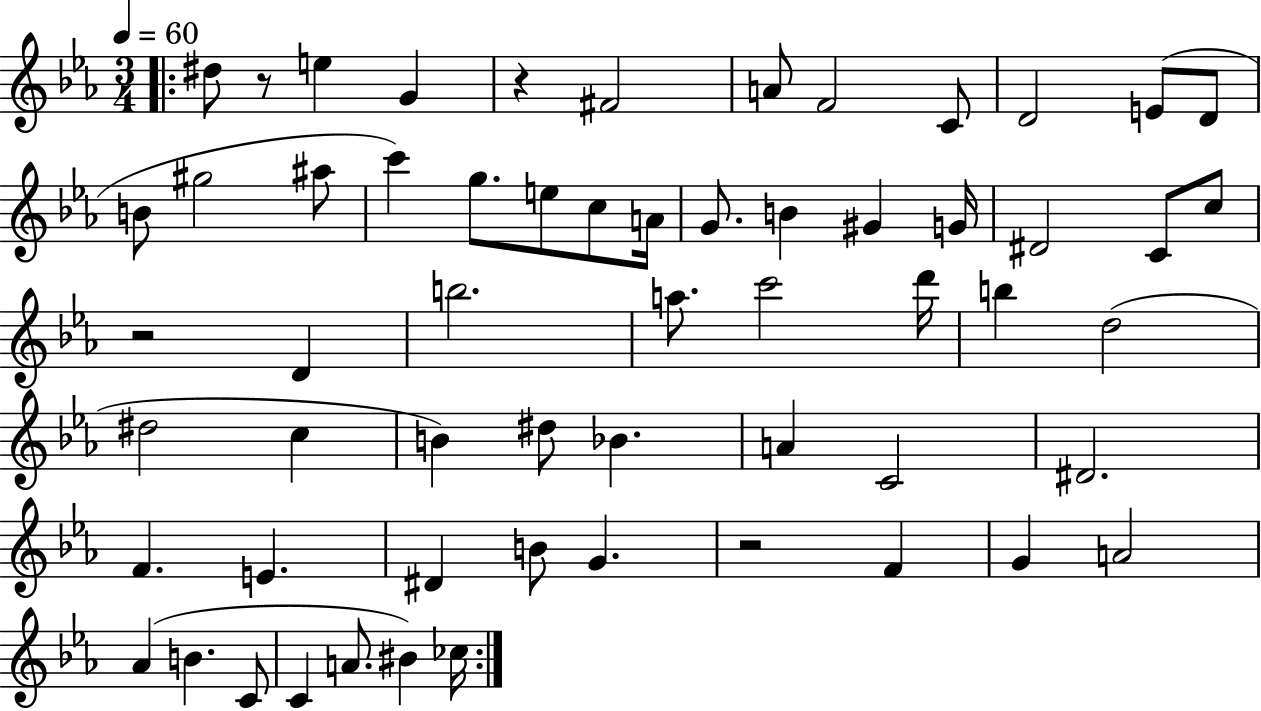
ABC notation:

X:1
T:
M:3/4
L:1/8
Q:1/4=60
K:Eb
|: ^d z =e2 G2 | z2 ^F4 | =A F4 C | D4 (=E D |
=B ^g4 ^a | c'2) g3/2 =e c =A/2 | G3/2 =B2 ^G2 =G/2 | ^D4 C c |
z4 D2 | =b6 | =a3/2 c'4 d'/2 | =b2 (d4 |
^d4 c2 | =B2) ^d _B3 | =A2 C4 | ^D6 |
F3 =E3 | ^D2 =B G3 | z4 F2 | G2 =A4 |
(A2 =B3 C | C2 =A3/2 ^B2) _c/2 :|